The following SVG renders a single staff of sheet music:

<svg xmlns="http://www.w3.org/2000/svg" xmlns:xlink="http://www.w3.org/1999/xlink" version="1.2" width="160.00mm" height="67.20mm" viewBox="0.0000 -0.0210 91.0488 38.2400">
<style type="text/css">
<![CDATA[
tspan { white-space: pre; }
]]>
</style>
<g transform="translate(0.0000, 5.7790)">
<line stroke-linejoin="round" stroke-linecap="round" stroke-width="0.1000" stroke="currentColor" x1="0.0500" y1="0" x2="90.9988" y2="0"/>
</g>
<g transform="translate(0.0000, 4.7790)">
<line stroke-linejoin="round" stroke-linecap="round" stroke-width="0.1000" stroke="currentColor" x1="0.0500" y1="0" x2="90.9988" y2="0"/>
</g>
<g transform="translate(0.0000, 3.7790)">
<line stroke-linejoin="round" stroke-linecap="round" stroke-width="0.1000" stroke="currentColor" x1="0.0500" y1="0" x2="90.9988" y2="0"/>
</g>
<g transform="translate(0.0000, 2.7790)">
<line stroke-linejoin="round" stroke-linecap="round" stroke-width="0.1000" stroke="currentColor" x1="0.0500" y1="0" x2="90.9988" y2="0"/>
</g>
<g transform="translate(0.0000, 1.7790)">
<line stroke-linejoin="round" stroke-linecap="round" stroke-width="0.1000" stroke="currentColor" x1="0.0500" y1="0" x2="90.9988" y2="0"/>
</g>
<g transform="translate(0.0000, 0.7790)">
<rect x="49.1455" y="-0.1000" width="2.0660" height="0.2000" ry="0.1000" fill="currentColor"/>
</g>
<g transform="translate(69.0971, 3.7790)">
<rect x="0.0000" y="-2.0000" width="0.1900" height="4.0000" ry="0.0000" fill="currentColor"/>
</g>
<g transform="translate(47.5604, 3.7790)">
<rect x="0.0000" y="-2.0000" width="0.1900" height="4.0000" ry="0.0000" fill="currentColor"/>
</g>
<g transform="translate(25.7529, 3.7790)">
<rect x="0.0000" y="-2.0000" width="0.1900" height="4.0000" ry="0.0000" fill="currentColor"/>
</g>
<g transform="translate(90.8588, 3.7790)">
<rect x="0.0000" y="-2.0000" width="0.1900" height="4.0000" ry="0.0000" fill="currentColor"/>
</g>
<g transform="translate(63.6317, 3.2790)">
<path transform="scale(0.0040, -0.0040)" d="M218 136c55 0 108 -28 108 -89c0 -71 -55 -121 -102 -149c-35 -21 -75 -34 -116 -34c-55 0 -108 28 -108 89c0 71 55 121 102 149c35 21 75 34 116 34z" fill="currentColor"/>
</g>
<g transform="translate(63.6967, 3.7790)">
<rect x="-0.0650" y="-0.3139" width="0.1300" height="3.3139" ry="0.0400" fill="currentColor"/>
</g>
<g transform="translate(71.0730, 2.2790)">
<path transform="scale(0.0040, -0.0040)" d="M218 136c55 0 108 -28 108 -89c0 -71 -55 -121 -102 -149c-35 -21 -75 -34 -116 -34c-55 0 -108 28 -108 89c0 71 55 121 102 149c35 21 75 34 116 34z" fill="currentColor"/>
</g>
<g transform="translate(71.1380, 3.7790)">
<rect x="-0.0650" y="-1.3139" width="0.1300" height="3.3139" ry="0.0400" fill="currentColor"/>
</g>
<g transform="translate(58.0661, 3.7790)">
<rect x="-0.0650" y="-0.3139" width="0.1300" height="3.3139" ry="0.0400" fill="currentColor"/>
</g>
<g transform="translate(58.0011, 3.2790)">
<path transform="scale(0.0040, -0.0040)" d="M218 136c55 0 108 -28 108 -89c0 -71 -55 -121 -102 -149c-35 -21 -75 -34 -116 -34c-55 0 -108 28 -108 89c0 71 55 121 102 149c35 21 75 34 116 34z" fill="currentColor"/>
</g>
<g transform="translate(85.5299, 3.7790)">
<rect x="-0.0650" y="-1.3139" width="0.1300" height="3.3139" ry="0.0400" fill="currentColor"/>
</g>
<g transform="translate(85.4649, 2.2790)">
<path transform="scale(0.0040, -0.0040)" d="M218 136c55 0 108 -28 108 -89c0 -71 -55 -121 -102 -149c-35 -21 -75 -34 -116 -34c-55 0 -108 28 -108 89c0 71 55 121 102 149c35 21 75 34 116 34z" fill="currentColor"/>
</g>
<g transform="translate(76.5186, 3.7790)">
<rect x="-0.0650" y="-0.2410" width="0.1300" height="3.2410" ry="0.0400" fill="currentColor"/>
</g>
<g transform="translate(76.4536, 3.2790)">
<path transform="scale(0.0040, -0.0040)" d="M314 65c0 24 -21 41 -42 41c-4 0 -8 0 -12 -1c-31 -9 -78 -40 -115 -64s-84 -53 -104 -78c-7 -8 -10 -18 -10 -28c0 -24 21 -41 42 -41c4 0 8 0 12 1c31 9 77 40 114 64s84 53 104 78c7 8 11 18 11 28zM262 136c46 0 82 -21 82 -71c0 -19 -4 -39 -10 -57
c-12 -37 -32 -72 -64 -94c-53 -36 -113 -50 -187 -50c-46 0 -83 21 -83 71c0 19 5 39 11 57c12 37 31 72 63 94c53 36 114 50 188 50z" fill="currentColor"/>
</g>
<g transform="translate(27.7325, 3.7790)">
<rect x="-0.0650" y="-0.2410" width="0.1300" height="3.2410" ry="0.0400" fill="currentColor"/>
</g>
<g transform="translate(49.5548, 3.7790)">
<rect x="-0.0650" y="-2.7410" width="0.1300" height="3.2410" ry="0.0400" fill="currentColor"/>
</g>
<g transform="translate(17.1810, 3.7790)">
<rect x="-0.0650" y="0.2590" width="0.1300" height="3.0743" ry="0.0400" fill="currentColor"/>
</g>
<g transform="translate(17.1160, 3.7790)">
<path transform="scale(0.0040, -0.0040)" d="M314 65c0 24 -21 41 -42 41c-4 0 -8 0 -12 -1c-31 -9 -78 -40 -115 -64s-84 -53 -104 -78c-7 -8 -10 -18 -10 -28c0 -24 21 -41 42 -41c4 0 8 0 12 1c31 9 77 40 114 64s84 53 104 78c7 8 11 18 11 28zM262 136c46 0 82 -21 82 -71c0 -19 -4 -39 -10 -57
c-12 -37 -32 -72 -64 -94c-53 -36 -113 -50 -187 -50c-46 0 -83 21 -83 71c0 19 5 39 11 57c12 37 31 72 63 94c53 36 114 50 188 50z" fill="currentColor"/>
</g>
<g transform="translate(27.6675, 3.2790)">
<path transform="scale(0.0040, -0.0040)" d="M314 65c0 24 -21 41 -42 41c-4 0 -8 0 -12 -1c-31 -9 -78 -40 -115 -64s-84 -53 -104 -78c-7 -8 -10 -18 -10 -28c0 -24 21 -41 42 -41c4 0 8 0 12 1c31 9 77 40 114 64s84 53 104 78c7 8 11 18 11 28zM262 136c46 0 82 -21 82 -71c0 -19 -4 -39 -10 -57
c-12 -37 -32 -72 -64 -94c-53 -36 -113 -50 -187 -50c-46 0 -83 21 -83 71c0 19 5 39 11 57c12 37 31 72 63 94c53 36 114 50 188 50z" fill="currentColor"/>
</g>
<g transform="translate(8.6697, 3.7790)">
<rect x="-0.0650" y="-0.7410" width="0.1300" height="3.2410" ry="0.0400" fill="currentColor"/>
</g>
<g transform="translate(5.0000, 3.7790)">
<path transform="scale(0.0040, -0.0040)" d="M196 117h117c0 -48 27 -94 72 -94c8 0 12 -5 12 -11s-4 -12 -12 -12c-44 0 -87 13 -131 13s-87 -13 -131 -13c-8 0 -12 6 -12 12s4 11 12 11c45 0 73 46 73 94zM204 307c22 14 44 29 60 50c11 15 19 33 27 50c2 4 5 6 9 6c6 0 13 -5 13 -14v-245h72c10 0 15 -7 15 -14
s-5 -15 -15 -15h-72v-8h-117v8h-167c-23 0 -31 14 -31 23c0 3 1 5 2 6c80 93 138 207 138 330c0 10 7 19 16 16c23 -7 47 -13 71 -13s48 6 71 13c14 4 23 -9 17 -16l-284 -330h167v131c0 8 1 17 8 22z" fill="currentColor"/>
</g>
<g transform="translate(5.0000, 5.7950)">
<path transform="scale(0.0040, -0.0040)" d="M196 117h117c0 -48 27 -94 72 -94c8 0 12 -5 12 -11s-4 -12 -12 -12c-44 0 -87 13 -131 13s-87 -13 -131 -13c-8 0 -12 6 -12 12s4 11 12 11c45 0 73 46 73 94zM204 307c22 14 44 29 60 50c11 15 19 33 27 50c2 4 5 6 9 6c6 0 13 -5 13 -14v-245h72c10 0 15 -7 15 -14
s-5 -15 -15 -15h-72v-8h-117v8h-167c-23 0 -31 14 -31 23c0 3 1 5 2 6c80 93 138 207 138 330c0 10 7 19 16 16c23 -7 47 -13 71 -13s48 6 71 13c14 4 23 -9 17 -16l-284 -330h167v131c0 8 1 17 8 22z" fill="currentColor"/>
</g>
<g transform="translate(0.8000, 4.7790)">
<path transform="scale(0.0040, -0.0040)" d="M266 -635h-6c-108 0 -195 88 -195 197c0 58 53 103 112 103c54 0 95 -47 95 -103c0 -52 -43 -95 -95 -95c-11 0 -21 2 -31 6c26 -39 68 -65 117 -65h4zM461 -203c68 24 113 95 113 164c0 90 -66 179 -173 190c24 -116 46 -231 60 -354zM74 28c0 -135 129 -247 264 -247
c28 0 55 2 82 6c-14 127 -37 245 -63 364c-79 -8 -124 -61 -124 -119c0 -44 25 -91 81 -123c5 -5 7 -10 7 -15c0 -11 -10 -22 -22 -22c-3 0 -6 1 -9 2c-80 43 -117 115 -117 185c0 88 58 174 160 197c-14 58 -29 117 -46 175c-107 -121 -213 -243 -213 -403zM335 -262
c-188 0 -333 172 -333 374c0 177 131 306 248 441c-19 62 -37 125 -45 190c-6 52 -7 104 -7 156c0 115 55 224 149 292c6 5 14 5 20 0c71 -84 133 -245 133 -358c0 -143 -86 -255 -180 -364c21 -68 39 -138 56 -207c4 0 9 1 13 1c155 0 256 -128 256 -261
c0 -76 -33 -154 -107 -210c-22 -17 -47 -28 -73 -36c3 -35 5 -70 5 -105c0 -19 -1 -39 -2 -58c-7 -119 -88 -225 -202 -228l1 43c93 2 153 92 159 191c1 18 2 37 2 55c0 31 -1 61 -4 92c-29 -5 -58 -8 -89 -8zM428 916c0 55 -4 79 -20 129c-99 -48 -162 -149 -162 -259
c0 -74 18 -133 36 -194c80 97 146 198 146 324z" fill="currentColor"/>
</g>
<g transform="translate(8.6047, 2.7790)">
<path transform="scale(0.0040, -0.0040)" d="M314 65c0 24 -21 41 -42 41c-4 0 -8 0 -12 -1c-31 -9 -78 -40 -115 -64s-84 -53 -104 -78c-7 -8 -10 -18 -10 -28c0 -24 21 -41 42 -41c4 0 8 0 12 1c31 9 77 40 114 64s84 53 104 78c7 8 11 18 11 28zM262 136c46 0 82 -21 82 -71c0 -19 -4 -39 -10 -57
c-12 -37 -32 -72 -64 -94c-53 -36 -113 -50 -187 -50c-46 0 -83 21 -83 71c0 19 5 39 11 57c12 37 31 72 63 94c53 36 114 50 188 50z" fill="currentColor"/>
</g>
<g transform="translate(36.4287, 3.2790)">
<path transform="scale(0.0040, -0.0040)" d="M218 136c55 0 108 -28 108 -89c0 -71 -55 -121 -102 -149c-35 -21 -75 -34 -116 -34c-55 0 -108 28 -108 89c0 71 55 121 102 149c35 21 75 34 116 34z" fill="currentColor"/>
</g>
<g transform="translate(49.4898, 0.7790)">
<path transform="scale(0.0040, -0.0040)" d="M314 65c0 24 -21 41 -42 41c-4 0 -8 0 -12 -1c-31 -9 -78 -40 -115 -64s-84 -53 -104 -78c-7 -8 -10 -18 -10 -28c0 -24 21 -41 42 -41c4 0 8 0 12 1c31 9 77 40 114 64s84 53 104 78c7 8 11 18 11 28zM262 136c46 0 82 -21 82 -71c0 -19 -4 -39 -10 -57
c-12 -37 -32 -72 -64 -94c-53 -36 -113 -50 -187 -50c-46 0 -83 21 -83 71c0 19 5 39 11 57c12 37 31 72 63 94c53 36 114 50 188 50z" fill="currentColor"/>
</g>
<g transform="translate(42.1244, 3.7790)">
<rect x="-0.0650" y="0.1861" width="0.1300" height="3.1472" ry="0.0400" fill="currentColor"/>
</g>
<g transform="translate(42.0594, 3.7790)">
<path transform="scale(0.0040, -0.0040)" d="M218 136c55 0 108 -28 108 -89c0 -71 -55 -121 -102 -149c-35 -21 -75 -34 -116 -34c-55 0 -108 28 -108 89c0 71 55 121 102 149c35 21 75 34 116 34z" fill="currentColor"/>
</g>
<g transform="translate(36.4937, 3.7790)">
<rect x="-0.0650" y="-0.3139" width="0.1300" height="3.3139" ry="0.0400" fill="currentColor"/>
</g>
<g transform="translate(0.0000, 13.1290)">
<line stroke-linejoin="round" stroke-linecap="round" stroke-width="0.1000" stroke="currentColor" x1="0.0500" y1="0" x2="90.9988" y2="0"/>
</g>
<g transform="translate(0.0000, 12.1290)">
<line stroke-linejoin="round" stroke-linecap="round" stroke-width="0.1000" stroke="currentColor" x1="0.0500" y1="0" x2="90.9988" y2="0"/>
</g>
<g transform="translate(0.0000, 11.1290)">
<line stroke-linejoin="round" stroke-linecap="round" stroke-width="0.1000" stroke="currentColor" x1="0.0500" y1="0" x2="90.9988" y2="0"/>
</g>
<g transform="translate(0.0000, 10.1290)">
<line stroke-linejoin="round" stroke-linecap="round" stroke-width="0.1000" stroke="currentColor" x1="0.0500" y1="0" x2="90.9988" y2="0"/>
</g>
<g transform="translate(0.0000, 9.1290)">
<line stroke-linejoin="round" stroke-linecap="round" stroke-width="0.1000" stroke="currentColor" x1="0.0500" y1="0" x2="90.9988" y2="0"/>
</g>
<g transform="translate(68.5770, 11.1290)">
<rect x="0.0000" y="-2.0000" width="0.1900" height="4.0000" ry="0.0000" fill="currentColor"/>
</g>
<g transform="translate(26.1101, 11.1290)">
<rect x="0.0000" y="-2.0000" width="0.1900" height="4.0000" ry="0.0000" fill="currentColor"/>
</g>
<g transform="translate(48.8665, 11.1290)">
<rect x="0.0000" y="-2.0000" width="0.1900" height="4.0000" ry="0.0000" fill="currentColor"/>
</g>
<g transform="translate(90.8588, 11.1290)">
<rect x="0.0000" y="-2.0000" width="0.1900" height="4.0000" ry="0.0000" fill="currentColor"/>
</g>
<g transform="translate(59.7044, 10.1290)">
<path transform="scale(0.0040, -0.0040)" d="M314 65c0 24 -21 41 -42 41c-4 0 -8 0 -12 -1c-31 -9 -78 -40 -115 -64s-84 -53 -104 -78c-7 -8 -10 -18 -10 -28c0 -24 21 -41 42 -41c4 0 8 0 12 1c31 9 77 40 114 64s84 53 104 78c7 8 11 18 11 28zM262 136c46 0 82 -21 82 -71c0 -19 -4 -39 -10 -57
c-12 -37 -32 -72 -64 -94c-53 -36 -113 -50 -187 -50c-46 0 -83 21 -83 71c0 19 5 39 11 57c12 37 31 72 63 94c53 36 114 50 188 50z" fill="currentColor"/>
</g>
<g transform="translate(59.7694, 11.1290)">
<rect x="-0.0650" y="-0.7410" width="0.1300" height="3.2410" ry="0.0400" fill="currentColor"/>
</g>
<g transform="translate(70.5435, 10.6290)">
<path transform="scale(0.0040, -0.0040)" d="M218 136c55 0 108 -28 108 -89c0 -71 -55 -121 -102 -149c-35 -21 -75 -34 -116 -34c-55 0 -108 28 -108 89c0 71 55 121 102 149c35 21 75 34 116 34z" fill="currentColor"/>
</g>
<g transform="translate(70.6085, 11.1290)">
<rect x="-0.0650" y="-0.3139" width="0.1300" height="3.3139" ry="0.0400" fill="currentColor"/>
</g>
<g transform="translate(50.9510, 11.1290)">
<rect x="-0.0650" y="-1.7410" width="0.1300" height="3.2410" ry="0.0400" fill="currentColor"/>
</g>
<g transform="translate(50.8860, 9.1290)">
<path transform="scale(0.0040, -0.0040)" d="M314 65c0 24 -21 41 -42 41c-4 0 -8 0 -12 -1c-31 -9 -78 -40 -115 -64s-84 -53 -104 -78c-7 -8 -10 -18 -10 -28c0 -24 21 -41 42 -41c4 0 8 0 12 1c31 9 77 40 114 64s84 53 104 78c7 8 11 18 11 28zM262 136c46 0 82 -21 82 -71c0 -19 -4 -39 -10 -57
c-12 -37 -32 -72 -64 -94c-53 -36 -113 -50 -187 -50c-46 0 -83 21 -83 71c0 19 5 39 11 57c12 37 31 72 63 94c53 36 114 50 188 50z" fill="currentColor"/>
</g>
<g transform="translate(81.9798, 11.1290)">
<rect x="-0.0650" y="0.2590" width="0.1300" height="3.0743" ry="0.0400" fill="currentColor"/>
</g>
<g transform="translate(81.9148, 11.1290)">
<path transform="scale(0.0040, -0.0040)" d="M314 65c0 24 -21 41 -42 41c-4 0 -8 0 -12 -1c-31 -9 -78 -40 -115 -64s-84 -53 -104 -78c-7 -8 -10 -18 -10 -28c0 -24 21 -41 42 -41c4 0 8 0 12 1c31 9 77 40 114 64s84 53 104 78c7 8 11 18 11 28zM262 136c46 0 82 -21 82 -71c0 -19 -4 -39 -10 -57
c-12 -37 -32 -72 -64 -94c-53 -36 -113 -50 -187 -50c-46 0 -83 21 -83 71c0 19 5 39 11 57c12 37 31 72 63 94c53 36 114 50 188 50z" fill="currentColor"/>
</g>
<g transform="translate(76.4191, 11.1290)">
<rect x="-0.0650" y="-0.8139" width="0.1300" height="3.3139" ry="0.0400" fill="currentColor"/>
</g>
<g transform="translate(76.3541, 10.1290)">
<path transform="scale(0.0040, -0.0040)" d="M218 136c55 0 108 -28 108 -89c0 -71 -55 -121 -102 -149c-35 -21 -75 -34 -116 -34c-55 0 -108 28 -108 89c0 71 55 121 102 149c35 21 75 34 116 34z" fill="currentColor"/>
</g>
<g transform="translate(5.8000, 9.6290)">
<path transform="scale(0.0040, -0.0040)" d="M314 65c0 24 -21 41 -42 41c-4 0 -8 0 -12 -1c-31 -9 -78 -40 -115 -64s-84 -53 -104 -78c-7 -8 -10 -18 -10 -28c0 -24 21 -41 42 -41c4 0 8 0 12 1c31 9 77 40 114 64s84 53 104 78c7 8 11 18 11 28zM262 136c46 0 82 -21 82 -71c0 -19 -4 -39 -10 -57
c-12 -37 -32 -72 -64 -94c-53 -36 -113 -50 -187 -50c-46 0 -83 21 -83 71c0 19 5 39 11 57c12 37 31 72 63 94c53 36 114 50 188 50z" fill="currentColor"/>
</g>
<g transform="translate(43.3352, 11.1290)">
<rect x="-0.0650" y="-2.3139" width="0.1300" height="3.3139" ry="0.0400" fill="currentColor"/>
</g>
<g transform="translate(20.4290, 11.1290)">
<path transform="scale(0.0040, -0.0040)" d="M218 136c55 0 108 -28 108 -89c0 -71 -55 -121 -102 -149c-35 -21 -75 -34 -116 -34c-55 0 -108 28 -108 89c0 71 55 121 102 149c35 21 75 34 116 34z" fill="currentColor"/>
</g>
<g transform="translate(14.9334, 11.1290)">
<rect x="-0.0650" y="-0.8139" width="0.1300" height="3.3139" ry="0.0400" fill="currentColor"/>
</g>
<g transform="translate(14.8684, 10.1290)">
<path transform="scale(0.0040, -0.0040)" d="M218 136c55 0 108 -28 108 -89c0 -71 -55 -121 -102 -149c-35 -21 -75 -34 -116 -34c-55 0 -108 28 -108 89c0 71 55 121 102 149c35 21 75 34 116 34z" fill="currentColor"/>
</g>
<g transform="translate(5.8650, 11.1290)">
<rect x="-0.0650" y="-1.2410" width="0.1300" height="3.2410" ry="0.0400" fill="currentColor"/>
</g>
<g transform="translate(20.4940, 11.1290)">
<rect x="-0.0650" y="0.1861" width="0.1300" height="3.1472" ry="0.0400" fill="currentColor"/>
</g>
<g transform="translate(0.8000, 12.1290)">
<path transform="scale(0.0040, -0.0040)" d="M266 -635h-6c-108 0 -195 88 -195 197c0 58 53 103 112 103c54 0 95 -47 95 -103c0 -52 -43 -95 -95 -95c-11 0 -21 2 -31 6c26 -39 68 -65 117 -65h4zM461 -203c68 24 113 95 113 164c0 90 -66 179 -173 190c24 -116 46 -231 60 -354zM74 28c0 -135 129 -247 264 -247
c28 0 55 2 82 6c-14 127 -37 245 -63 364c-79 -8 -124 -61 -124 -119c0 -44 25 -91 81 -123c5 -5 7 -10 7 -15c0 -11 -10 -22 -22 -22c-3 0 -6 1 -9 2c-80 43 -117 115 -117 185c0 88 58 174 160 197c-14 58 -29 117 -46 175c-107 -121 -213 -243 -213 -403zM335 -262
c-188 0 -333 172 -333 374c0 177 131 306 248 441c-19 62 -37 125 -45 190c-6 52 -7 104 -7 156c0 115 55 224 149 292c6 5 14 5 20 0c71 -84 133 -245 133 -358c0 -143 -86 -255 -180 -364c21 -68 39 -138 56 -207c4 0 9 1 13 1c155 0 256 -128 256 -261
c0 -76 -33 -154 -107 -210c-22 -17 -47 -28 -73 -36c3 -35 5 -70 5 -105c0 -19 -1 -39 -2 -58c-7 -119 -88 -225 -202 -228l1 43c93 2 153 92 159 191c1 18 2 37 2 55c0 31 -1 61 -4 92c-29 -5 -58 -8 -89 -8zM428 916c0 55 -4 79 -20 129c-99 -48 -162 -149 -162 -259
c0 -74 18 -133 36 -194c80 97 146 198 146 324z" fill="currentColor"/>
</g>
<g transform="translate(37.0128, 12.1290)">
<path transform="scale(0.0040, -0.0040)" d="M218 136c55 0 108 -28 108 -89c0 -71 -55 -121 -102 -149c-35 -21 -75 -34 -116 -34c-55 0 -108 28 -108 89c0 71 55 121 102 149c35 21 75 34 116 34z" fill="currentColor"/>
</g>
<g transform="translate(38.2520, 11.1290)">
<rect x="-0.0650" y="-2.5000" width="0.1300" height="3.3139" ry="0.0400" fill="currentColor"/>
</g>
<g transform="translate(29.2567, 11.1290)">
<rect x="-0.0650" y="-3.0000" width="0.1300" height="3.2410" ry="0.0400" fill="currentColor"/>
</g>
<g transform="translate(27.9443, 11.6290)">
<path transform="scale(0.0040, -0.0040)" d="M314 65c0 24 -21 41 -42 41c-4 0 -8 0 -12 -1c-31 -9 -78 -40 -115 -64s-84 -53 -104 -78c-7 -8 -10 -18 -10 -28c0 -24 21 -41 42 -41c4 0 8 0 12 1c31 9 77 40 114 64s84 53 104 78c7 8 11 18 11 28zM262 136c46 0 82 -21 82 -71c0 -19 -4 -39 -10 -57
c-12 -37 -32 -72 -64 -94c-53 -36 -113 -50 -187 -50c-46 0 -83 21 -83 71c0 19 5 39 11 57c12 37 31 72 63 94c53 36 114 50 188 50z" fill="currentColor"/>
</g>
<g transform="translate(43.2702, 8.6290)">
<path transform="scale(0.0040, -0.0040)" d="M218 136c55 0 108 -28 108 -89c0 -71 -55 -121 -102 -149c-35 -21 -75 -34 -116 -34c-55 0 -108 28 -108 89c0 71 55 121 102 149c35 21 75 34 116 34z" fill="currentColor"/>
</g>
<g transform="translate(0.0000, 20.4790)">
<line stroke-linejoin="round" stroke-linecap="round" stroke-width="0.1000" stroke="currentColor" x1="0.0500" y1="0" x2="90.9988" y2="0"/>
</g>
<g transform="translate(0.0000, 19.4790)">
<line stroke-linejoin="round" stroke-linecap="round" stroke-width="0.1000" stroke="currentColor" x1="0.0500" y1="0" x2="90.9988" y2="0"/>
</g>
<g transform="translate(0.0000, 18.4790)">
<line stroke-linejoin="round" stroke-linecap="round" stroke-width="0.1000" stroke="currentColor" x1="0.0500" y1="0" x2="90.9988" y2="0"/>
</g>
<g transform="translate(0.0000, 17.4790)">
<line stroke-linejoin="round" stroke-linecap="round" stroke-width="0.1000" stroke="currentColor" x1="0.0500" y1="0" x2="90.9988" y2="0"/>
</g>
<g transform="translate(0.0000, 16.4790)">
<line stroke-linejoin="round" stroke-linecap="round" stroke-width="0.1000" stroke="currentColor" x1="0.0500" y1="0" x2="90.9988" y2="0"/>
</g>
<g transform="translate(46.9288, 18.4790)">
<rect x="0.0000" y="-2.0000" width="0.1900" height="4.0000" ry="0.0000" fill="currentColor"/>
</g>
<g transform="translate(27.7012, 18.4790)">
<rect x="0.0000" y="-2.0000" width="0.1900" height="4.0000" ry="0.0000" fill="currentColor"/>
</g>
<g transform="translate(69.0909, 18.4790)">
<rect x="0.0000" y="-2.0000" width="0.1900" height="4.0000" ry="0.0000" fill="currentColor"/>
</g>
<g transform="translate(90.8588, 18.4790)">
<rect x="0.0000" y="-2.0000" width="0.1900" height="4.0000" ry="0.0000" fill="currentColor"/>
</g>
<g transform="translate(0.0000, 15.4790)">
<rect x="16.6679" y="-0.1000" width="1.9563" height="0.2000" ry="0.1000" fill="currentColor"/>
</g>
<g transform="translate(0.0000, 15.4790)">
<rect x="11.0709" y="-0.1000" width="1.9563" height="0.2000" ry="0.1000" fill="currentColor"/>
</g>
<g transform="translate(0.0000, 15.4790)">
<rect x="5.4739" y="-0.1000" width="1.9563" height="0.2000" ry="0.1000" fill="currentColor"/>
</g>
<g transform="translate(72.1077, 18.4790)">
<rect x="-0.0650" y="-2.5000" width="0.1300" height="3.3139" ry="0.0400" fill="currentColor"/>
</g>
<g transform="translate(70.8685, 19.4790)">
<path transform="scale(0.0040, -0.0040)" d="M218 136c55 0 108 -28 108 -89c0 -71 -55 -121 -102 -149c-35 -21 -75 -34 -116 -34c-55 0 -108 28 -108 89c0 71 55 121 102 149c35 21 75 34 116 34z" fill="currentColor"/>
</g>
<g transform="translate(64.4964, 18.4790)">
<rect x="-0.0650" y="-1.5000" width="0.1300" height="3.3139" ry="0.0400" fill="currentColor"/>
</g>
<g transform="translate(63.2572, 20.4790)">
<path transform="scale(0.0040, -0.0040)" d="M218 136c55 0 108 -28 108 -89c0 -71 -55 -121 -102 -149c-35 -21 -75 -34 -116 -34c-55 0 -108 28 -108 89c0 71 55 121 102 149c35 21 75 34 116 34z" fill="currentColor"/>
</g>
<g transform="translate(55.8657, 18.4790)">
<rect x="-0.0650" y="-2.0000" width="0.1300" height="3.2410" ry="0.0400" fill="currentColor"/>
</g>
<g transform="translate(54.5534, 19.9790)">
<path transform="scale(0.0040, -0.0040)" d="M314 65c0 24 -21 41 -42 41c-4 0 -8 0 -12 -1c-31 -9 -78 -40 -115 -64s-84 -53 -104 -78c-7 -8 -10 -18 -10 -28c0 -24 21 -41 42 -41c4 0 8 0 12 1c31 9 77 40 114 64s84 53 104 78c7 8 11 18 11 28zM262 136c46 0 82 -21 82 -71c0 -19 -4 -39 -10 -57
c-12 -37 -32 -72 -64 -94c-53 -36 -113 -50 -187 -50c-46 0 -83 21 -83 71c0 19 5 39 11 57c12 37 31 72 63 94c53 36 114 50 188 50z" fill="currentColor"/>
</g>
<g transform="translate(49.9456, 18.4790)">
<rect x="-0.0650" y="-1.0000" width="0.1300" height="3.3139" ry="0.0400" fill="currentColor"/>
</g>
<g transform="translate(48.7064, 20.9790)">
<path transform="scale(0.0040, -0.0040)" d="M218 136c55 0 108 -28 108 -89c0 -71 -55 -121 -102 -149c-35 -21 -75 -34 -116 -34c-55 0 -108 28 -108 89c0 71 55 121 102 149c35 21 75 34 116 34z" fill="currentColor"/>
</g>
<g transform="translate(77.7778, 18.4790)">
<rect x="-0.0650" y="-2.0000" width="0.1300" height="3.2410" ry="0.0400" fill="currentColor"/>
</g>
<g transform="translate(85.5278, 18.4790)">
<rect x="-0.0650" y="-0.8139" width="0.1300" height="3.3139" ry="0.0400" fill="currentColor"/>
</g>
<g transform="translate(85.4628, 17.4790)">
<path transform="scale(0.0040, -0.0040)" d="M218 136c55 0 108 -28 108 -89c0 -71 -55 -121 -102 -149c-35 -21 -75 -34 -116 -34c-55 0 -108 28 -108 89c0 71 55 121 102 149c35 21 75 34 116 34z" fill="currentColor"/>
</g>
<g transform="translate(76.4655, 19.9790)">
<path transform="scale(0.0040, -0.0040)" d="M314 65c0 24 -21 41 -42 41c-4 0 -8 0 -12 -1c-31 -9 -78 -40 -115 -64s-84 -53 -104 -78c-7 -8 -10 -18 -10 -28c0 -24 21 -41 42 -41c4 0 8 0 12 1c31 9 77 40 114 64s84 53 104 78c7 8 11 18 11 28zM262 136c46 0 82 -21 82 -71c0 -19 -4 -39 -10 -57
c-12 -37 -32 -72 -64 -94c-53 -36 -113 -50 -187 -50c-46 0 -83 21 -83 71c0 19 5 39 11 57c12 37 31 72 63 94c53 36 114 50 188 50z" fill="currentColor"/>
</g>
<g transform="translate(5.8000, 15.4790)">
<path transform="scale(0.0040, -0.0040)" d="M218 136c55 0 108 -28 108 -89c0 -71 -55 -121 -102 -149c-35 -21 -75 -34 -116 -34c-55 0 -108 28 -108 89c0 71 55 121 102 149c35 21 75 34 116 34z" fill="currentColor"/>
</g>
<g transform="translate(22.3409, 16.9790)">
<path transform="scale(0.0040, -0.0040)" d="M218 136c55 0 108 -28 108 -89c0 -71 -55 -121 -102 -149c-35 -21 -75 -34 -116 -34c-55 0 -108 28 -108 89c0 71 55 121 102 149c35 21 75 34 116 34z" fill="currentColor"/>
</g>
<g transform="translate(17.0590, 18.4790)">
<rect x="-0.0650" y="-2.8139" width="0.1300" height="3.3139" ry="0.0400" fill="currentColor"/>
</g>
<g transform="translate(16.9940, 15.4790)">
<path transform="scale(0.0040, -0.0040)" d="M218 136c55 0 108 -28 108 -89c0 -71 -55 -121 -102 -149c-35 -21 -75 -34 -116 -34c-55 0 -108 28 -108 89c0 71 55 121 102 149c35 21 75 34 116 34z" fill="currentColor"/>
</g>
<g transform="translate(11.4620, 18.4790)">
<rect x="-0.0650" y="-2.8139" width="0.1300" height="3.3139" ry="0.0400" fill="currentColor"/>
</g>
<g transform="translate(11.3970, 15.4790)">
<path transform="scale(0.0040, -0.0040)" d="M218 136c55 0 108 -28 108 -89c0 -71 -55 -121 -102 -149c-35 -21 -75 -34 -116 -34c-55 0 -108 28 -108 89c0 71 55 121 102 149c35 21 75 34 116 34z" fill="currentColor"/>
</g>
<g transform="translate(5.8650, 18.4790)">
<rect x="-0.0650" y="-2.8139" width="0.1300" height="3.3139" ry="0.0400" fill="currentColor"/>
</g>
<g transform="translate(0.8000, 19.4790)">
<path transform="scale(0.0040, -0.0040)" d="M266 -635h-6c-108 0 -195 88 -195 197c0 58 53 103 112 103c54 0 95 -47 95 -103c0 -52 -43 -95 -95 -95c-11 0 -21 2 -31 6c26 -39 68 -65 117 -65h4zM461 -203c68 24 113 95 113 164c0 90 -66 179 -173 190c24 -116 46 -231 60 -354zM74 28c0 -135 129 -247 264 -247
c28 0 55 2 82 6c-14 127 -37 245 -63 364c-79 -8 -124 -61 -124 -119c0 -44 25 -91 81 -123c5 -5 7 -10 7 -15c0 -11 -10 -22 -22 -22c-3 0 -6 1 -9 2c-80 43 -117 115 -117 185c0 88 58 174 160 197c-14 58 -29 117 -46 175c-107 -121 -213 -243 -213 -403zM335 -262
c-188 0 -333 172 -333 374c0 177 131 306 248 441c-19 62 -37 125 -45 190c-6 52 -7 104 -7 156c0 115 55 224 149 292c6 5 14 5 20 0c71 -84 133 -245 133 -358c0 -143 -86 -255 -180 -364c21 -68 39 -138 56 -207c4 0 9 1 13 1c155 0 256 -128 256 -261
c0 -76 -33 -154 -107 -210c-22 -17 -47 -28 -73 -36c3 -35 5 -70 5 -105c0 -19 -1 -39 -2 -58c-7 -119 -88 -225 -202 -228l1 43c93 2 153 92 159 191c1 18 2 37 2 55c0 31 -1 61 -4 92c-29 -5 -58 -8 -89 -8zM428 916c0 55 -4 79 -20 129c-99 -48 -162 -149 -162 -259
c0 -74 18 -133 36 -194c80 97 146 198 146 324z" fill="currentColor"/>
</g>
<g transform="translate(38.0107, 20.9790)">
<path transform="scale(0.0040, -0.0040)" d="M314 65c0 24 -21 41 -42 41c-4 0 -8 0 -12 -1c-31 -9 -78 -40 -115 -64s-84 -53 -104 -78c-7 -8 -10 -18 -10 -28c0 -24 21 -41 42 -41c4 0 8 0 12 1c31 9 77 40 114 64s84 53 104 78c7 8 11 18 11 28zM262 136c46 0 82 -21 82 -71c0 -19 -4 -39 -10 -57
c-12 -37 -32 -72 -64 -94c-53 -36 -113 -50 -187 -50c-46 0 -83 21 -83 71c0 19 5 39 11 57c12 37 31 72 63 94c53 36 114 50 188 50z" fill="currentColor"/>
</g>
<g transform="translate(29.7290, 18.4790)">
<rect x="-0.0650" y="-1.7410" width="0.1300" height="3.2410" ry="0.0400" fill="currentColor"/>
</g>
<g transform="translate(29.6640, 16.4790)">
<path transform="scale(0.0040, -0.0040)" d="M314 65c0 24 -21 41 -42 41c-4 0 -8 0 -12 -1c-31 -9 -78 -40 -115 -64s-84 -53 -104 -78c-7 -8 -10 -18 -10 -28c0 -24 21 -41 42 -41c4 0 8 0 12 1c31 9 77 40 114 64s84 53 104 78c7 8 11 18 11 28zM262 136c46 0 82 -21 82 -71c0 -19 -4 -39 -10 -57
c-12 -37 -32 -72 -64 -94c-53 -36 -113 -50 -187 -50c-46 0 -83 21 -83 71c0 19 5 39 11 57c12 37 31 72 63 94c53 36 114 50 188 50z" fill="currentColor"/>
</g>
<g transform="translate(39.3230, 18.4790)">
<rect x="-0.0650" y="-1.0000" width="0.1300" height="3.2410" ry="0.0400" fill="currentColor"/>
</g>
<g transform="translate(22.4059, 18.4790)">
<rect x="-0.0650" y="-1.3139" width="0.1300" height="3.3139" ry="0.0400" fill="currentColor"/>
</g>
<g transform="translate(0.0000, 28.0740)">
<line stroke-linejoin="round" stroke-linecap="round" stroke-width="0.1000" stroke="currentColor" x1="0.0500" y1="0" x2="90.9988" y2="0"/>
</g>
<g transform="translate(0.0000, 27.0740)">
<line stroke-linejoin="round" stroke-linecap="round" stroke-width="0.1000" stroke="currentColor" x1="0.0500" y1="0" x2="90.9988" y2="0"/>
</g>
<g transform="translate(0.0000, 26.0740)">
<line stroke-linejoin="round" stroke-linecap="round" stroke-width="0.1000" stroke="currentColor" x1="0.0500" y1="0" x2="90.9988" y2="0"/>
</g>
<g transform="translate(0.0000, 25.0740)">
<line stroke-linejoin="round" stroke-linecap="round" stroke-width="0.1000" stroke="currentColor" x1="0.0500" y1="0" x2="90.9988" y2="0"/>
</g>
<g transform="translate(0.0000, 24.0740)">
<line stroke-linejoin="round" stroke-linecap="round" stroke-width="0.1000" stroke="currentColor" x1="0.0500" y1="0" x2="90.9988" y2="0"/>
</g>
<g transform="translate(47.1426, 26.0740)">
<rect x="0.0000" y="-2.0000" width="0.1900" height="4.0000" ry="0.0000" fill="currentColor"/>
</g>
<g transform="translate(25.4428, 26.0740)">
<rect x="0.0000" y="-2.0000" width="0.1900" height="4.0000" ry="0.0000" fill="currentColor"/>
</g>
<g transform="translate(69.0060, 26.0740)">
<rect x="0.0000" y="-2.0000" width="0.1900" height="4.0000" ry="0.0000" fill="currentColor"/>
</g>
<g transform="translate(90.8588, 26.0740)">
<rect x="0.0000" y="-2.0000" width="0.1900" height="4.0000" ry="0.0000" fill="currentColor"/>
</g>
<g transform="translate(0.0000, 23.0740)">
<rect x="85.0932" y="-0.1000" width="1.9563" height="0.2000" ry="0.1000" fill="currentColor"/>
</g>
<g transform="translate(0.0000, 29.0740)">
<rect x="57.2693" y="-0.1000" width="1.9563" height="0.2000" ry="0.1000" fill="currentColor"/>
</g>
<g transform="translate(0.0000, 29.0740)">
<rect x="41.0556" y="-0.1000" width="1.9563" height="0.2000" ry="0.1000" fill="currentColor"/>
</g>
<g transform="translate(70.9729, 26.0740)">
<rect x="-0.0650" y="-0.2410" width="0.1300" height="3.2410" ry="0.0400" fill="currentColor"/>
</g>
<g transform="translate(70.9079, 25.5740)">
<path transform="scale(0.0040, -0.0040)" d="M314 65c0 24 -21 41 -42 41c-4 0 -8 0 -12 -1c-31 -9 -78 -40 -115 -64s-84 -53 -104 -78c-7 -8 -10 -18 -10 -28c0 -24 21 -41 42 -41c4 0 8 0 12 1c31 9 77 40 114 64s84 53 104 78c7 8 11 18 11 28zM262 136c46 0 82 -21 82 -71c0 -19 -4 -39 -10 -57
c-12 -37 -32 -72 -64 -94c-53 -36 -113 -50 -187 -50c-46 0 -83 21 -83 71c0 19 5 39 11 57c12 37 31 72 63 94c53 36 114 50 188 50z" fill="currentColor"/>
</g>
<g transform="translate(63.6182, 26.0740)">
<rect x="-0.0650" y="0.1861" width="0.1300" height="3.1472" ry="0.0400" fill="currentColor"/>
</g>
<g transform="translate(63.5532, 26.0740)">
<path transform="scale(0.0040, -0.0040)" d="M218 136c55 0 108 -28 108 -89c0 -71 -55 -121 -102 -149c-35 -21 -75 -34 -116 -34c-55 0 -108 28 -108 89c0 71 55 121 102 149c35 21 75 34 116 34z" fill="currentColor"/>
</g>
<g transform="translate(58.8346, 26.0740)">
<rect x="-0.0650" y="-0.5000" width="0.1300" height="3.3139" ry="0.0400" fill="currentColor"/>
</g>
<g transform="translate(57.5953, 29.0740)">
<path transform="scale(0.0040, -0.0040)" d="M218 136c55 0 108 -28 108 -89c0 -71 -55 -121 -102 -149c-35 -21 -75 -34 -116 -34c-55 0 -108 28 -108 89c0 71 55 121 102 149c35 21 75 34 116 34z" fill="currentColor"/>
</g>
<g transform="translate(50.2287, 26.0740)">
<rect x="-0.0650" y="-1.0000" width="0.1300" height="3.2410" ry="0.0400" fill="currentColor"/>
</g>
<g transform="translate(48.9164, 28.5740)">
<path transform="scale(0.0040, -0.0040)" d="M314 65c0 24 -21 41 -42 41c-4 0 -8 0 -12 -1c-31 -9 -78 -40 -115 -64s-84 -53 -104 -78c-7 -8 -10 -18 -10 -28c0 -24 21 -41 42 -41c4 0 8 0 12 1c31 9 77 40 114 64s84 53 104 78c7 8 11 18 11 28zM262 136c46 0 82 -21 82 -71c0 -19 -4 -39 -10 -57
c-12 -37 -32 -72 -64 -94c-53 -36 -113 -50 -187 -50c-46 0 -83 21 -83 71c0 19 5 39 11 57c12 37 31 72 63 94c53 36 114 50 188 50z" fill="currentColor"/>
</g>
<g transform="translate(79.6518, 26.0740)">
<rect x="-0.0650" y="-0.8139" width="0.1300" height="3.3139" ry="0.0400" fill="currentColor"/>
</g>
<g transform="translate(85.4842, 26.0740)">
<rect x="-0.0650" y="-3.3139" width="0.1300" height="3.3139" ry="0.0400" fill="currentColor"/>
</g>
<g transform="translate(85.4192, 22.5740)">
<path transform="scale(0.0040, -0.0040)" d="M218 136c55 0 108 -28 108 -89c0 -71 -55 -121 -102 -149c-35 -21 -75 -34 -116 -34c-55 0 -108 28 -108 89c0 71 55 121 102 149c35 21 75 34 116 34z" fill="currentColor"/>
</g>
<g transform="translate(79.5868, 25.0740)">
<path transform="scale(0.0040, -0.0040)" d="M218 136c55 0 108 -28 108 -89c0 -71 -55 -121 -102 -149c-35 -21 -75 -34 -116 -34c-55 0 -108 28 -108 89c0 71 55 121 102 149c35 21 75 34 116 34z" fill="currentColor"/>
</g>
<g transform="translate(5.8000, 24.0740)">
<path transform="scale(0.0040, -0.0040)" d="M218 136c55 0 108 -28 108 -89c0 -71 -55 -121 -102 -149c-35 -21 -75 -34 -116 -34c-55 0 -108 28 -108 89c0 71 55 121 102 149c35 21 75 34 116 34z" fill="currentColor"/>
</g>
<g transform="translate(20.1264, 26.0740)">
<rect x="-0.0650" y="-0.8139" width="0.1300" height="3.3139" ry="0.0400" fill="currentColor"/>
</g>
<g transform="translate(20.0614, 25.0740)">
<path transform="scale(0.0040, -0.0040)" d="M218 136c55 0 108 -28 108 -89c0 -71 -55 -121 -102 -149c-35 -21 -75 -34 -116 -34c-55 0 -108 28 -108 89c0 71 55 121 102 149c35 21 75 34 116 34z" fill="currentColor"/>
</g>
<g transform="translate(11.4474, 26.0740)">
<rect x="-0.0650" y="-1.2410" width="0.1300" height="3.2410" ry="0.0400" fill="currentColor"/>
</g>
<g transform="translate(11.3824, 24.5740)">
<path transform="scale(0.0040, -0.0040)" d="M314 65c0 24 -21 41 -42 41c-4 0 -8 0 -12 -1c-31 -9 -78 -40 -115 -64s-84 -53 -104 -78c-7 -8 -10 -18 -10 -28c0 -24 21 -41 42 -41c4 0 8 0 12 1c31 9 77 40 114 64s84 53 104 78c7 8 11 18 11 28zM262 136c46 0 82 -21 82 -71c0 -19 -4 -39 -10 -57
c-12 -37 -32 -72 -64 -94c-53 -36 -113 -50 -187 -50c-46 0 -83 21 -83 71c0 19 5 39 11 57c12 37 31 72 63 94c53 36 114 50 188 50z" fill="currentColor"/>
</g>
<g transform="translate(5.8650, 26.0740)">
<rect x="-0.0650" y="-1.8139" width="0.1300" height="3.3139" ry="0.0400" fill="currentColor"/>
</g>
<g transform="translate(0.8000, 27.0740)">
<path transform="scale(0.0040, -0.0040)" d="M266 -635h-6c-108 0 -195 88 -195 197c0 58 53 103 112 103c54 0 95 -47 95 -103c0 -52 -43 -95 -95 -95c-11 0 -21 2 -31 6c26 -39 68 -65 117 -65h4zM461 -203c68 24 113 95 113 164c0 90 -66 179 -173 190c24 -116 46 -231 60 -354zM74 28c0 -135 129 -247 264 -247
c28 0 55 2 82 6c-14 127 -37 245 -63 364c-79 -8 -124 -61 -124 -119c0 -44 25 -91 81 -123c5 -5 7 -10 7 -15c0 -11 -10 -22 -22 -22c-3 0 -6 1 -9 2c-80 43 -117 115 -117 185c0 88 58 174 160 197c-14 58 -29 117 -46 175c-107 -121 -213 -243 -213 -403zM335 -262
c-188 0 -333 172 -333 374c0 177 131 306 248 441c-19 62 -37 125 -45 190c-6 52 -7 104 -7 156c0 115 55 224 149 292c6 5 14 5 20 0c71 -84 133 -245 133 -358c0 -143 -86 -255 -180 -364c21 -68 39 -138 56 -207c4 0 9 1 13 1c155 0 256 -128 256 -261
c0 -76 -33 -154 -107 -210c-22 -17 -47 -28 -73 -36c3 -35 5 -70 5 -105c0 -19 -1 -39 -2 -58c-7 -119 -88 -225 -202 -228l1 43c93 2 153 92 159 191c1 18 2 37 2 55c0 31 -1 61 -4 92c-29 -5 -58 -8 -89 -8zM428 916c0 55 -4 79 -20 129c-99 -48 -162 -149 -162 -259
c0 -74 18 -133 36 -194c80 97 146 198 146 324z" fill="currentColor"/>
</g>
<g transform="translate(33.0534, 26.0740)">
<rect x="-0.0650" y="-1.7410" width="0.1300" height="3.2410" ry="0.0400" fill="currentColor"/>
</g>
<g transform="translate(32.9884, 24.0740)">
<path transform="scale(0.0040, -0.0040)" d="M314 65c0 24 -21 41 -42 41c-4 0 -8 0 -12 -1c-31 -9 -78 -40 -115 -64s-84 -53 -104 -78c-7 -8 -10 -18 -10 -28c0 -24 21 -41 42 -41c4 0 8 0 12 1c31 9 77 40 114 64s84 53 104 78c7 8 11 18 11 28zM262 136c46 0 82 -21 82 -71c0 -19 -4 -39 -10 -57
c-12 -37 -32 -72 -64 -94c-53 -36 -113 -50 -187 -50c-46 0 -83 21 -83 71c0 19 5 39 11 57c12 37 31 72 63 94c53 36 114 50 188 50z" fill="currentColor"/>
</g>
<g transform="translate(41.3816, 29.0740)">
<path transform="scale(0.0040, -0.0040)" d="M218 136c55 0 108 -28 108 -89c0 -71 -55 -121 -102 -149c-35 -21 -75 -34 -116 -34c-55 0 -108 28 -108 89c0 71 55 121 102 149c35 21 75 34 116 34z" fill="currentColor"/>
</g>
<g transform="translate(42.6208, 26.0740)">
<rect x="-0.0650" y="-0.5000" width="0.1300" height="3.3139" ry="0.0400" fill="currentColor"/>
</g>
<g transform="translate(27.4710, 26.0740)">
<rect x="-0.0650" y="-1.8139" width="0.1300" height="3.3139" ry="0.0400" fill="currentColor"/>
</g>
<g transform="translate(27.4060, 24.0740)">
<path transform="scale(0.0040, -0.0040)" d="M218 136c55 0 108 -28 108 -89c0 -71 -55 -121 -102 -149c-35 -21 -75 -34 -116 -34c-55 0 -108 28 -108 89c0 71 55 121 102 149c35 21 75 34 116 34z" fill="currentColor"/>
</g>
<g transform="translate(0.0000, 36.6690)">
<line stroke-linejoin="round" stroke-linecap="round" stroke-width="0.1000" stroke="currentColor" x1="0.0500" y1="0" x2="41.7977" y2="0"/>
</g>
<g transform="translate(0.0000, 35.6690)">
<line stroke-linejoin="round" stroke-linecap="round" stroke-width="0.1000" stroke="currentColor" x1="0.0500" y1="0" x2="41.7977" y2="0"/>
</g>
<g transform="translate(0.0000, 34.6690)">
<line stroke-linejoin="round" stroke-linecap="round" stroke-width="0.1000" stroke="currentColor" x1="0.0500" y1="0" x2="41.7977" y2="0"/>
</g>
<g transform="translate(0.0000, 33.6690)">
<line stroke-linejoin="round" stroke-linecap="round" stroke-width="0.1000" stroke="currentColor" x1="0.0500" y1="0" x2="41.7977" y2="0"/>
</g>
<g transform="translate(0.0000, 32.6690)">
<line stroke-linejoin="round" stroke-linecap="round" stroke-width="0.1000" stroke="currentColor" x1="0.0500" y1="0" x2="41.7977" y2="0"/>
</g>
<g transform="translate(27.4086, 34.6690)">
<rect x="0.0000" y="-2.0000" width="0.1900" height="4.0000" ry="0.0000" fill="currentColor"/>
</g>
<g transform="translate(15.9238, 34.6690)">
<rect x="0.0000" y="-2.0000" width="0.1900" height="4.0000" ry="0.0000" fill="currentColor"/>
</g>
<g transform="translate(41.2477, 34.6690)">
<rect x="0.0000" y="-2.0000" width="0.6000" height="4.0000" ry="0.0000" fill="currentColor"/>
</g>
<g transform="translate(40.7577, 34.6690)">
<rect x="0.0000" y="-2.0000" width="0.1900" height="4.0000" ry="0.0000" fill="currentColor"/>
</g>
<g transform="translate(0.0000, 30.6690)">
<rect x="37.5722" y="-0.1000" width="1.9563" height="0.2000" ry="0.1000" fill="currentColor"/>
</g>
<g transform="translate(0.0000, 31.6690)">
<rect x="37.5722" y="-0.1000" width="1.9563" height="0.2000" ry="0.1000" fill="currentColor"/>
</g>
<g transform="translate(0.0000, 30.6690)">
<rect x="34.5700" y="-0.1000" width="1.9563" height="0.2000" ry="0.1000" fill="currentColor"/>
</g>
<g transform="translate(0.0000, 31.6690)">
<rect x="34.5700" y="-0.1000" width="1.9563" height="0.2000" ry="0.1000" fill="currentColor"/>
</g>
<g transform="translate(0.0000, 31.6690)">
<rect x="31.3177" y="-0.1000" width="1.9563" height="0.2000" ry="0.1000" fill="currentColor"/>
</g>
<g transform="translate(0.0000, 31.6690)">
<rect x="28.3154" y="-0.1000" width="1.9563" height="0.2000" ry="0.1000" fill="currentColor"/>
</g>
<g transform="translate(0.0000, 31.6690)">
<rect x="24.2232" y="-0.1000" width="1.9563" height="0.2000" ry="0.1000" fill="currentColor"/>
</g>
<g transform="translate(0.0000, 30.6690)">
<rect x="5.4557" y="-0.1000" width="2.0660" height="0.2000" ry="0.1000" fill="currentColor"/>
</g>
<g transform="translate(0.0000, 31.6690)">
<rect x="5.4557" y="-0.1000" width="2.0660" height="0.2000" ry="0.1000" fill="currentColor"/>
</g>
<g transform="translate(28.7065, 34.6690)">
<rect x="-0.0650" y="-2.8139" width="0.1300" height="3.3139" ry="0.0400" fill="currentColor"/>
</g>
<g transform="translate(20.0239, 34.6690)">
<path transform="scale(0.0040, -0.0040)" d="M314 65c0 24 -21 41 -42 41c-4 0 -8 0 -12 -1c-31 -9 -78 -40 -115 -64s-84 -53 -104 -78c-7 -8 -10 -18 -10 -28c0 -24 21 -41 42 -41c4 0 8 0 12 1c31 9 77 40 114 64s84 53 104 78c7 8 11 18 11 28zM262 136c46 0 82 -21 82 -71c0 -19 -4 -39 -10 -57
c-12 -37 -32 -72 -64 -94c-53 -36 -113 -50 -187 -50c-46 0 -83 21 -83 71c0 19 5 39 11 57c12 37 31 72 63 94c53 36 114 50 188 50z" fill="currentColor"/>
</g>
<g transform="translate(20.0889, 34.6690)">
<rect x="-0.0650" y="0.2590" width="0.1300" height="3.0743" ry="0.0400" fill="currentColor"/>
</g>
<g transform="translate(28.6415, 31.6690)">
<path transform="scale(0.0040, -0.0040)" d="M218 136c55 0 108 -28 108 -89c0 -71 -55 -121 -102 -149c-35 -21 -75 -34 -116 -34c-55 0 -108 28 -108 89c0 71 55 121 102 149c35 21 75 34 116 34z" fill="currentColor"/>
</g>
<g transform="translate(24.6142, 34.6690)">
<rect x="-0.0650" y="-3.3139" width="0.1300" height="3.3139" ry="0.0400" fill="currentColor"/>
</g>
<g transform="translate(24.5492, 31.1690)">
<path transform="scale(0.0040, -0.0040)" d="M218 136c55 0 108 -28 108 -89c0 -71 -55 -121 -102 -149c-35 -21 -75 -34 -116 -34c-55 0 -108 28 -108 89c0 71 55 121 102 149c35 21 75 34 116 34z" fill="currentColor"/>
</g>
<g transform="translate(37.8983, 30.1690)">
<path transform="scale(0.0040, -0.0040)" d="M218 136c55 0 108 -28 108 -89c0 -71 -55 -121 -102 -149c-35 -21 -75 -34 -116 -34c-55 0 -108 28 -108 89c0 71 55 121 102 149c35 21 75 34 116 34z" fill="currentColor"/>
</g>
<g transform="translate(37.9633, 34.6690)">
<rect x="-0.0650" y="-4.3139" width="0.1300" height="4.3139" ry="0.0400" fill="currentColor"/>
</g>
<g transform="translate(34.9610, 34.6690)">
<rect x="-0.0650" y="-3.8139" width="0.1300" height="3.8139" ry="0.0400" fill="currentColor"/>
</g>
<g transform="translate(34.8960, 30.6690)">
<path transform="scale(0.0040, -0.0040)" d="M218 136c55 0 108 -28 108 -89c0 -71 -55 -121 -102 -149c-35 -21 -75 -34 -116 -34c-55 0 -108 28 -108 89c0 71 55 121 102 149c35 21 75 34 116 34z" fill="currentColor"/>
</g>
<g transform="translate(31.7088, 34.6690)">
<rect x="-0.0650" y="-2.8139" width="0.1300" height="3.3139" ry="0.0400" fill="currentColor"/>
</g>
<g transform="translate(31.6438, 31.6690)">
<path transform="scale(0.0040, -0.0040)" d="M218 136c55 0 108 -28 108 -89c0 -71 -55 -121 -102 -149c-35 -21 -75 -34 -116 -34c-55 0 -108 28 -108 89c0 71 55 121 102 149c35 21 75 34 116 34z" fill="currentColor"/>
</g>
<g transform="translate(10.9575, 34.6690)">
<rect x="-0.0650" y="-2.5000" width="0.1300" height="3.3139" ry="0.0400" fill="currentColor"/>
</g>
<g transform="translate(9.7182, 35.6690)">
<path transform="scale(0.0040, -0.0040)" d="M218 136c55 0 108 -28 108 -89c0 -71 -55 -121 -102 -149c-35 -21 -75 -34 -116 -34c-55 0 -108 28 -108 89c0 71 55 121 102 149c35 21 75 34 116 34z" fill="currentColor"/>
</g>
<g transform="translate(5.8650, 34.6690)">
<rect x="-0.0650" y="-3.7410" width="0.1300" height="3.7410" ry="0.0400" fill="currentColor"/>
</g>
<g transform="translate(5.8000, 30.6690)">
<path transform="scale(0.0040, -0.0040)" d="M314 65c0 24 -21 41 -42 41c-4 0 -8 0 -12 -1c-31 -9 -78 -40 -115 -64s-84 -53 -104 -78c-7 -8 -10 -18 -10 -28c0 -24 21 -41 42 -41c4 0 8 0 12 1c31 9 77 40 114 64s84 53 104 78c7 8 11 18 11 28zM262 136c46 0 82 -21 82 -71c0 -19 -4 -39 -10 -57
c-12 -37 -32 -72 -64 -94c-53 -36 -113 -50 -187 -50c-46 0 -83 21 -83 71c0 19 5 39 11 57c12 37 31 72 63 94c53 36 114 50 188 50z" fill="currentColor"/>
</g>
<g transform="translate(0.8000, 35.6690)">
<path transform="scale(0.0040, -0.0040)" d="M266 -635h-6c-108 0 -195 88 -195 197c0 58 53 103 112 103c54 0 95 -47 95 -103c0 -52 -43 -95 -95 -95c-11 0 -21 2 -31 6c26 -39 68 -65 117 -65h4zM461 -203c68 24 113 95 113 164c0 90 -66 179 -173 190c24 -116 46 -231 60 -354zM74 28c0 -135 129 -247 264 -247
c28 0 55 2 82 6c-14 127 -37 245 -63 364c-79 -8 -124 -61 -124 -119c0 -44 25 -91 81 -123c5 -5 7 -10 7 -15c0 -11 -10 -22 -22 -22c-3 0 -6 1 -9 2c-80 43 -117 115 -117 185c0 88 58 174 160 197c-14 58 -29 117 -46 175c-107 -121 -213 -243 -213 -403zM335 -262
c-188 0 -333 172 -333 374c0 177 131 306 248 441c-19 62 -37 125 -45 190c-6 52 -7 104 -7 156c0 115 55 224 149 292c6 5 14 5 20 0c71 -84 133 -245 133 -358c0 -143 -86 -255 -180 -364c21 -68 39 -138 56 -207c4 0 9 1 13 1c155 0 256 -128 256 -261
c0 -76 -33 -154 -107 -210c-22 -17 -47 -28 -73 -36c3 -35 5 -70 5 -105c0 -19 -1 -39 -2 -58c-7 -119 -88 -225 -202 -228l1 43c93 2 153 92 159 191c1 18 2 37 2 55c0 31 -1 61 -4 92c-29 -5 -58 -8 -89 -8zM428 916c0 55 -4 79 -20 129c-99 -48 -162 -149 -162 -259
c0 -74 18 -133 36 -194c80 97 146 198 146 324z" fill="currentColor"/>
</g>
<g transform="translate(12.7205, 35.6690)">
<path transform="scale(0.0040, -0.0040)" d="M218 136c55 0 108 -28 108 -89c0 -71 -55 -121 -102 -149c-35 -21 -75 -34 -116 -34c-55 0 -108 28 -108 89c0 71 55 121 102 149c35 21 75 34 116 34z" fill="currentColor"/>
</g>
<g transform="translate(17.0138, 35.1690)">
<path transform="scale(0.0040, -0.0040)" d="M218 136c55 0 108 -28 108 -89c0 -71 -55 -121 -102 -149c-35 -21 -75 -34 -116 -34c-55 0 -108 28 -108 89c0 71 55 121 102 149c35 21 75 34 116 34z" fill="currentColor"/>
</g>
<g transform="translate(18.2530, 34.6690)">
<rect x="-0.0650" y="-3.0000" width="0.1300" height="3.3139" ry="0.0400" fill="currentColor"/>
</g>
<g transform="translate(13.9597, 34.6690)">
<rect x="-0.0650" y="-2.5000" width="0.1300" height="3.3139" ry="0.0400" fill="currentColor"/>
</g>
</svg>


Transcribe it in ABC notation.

X:1
T:
M:4/4
L:1/8
K:C
d4 B4 | c4 c2 B2 | a4 c2 c2 | e2 c4 e2 |
e4 d2 B2 | A4 G2 g2 | f4 d4 | c2 d2 B4 |
a2 a2 a2 e2 | f4 D4 | D2 F4 E2 | G2 F4 d2 |
f2 e4 d2 | f2 f4 C2 | D4 C2 B2 | c4 d2 b2 |
c'4 G2 G2 | A2 B4 b2 | a2 a2 c'2 d'2 |]